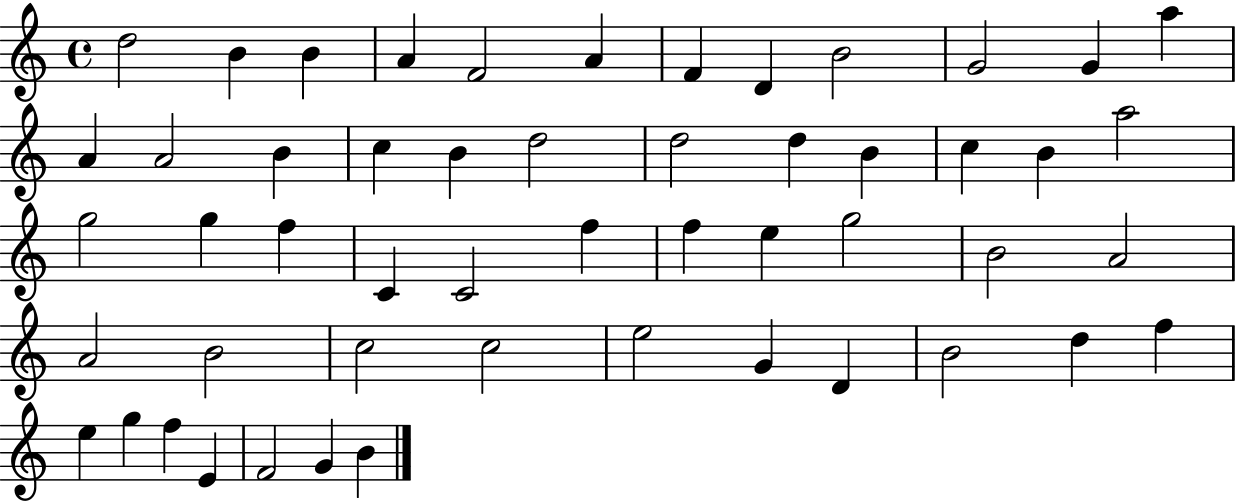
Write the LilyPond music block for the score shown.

{
  \clef treble
  \time 4/4
  \defaultTimeSignature
  \key c \major
  d''2 b'4 b'4 | a'4 f'2 a'4 | f'4 d'4 b'2 | g'2 g'4 a''4 | \break a'4 a'2 b'4 | c''4 b'4 d''2 | d''2 d''4 b'4 | c''4 b'4 a''2 | \break g''2 g''4 f''4 | c'4 c'2 f''4 | f''4 e''4 g''2 | b'2 a'2 | \break a'2 b'2 | c''2 c''2 | e''2 g'4 d'4 | b'2 d''4 f''4 | \break e''4 g''4 f''4 e'4 | f'2 g'4 b'4 | \bar "|."
}